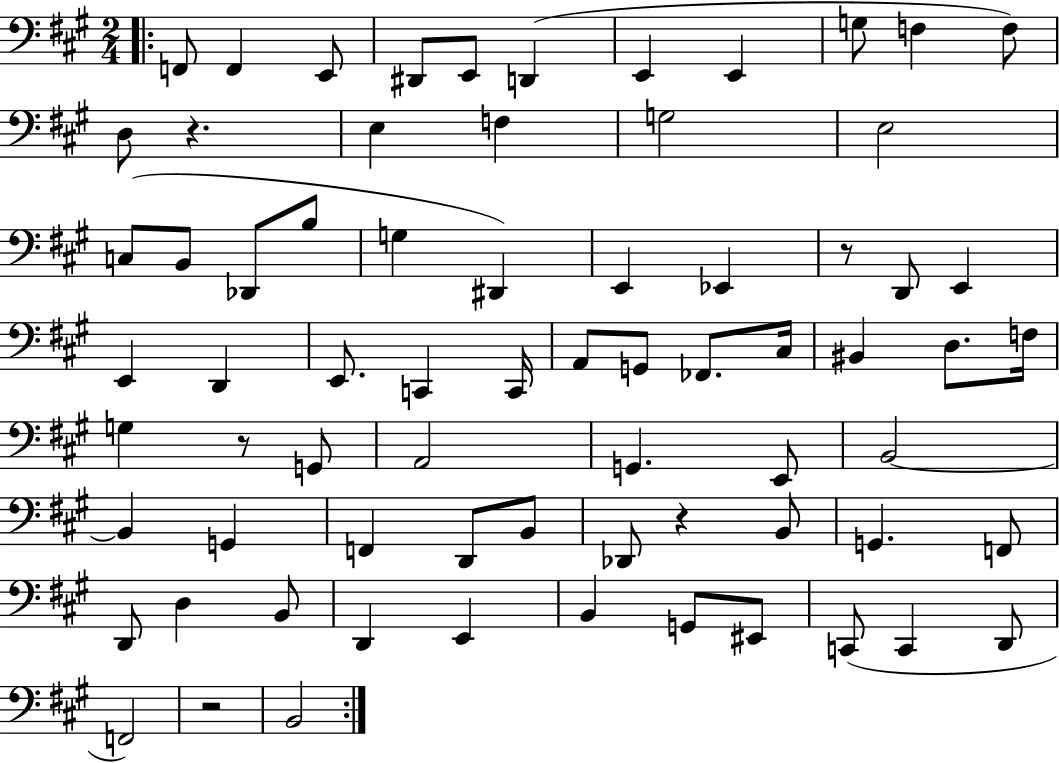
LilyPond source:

{
  \clef bass
  \numericTimeSignature
  \time 2/4
  \key a \major
  \repeat volta 2 { \bar ".|:" f,8 f,4 e,8 | dis,8 e,8 d,4( | e,4 e,4 | g8 f4 f8) | \break d8 r4. | e4 f4 | g2 | e2 | \break c8( b,8 des,8 b8 | g4 dis,4) | e,4 ees,4 | r8 d,8 e,4 | \break e,4 d,4 | e,8. c,4 c,16 | a,8 g,8 fes,8. cis16 | bis,4 d8. f16 | \break g4 r8 g,8 | a,2 | g,4. e,8 | b,2~ | \break b,4 g,4 | f,4 d,8 b,8 | des,8 r4 b,8 | g,4. f,8 | \break d,8 d4 b,8 | d,4 e,4 | b,4 g,8 eis,8 | c,8( c,4 d,8 | \break f,2) | r2 | b,2 | }
}